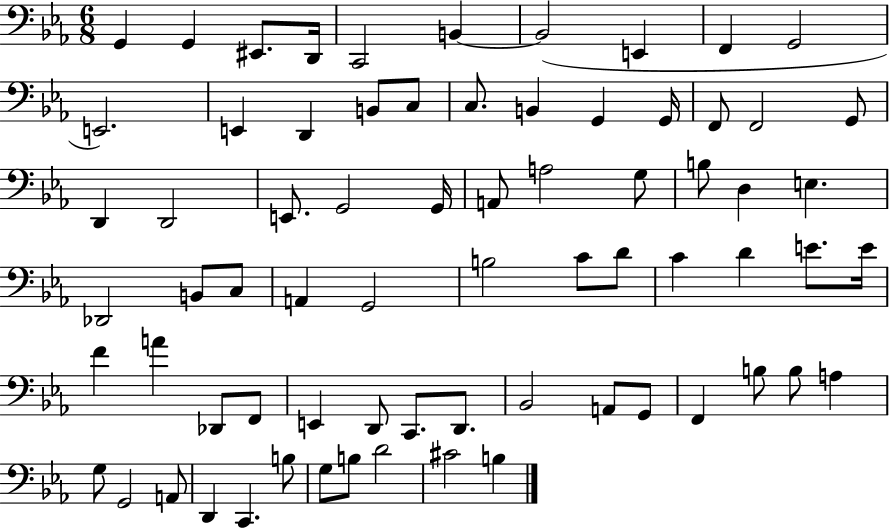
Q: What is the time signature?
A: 6/8